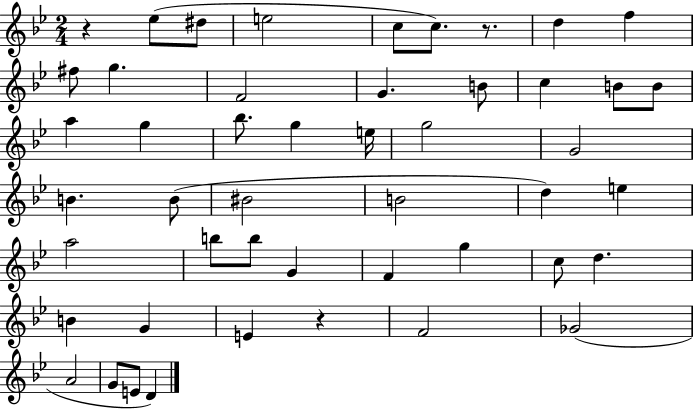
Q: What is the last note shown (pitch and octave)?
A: D4